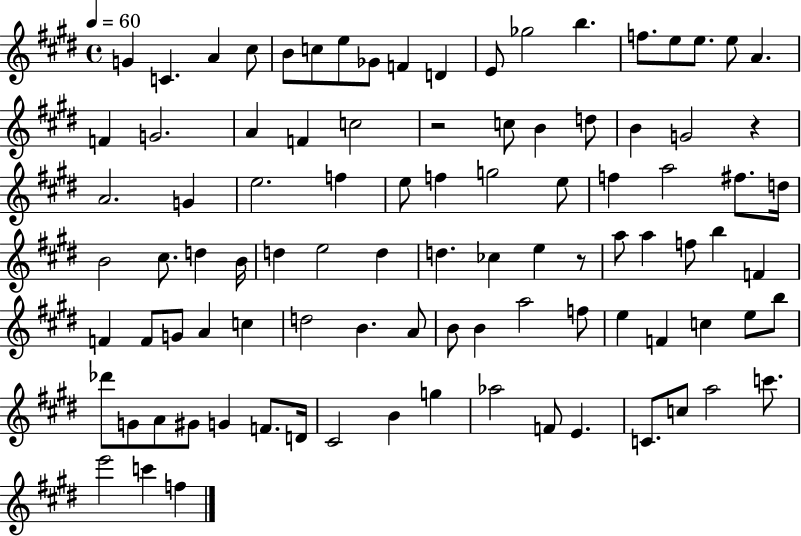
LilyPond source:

{
  \clef treble
  \time 4/4
  \defaultTimeSignature
  \key e \major
  \tempo 4 = 60
  g'4 c'4. a'4 cis''8 | b'8 c''8 e''8 ges'8 f'4 d'4 | e'8 ges''2 b''4. | f''8. e''8 e''8. e''8 a'4. | \break f'4 g'2. | a'4 f'4 c''2 | r2 c''8 b'4 d''8 | b'4 g'2 r4 | \break a'2. g'4 | e''2. f''4 | e''8 f''4 g''2 e''8 | f''4 a''2 fis''8. d''16 | \break b'2 cis''8. d''4 b'16 | d''4 e''2 d''4 | d''4. ces''4 e''4 r8 | a''8 a''4 f''8 b''4 f'4 | \break f'4 f'8 g'8 a'4 c''4 | d''2 b'4. a'8 | b'8 b'4 a''2 f''8 | e''4 f'4 c''4 e''8 b''8 | \break des'''8 g'8 a'8 gis'8 g'4 f'8. d'16 | cis'2 b'4 g''4 | aes''2 f'8 e'4. | c'8. c''8 a''2 c'''8. | \break e'''2 c'''4 f''4 | \bar "|."
}